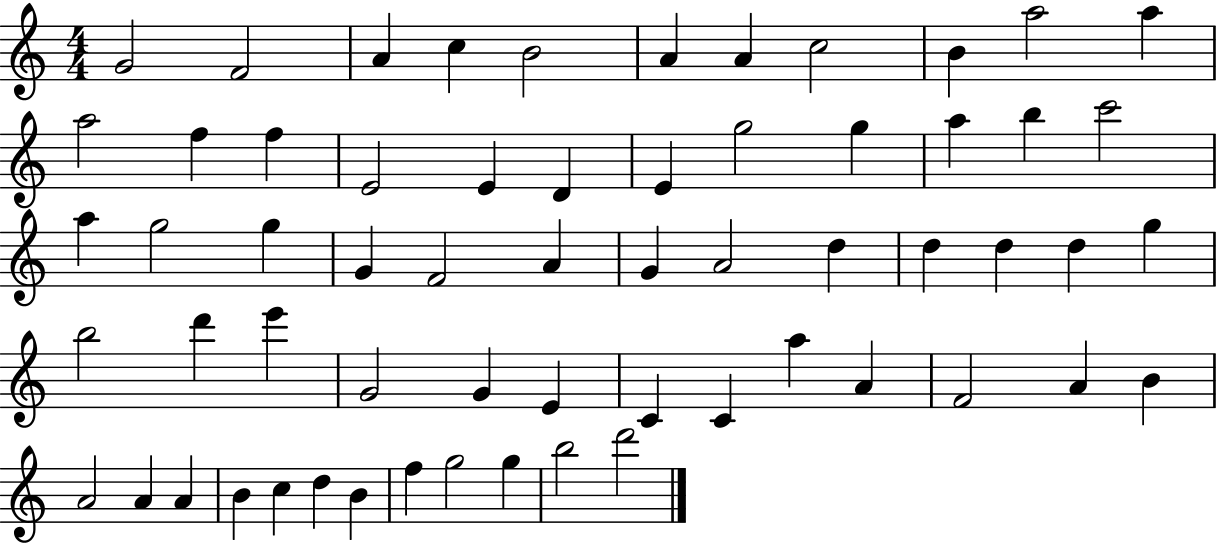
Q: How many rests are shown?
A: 0